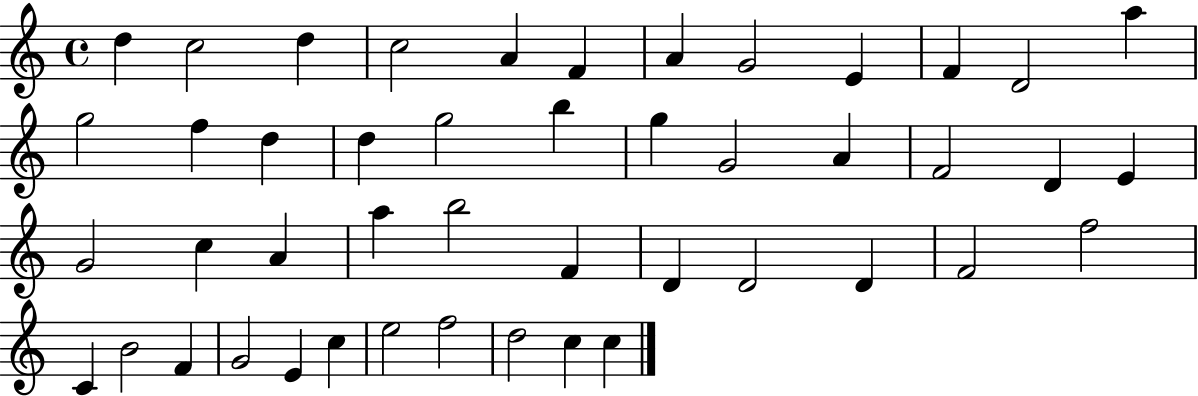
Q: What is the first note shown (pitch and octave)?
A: D5